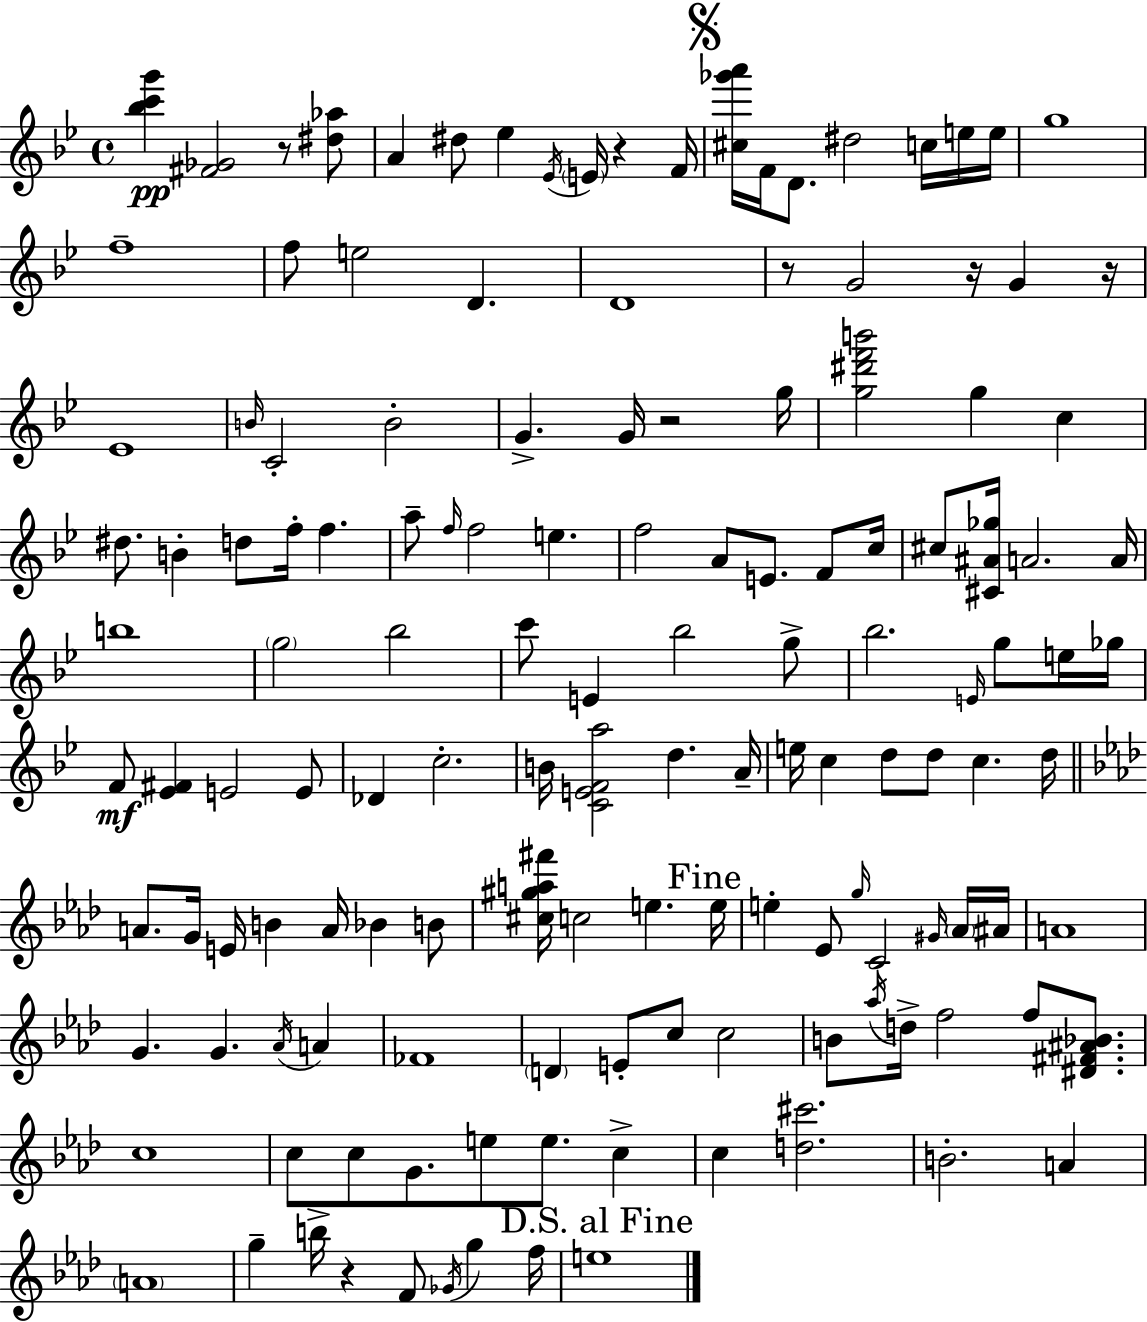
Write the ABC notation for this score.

X:1
T:
M:C
L:1/8
K:Bb
!pp![bc'g']2 [^F_G]4 z [^d_a] | A2 ^d e2 {/E/2} =E/2 z2 F/2 !segno!| [^c_g'a']/2 F/2 D3/2 ^d4 =c/2 =e/2 =e/2 | g8 |
!tenuto!f8 | f =e4 D3 | D8 | z G4 z/2 G2 z/2 |
E8 | {=B/2} .C4 .=B4 | !accent!G3 G/2 z4 g/2 | [g^d'f'=b']4 g2 c2 |
^d3/2 .=B2 =d .f/2 f3 | !tenuto!a {f/2} f4 =e3 | f4 A =E3/2 F c/2 | ^c [^C^A_g]/2 =A6 =A/2 |
=b8 | g4 b4 | c' =E2 b4 !accent!g | b6 {=E/2} g =e/2 _g/2 |
!mf!F [E^F]2 =E4 =E | _D2 .c6 | =B/2 [C=EFa]4 d3 !tenuto!A/2 | =e/2 c2 d d c3 d/2 ||
K:Fm
=A3/2 G/2 =E/2 =B2 =A/2 _B2 =B | [^c^g=a^f']/2 =c4 =e3 =e/2 "^Fine"| .=e2 _E {g/2} C4 {^G/2} A/2 ^A/2 | =A8 |
G3 G3 {/A/2} =A2 | _F8 | =D2 .=E c c4 | =B {/a/2} !accent!=d/2 f4 f [^D^F^A_B]3/2 |
c8 | c c G3/2 =e =e3/2 !accent!c2 | c2 [=d^c']6 | .=B6 =A2 |
=A8 | !tenuto!g2 !accent!=b/2 z2 F {/_G/2} =g2 f/2 | =e8 "^D.S. al Fine"|]